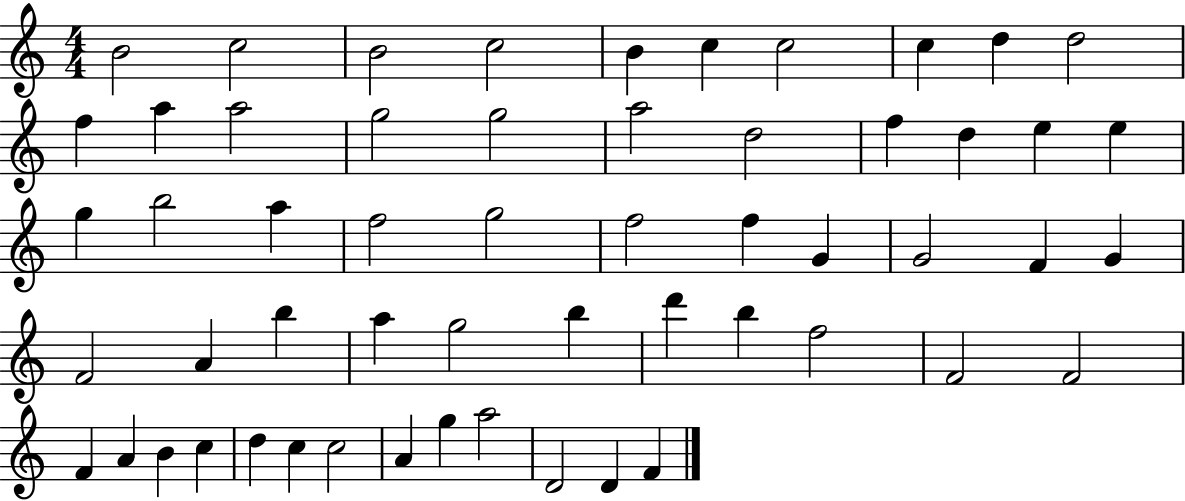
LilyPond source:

{
  \clef treble
  \numericTimeSignature
  \time 4/4
  \key c \major
  b'2 c''2 | b'2 c''2 | b'4 c''4 c''2 | c''4 d''4 d''2 | \break f''4 a''4 a''2 | g''2 g''2 | a''2 d''2 | f''4 d''4 e''4 e''4 | \break g''4 b''2 a''4 | f''2 g''2 | f''2 f''4 g'4 | g'2 f'4 g'4 | \break f'2 a'4 b''4 | a''4 g''2 b''4 | d'''4 b''4 f''2 | f'2 f'2 | \break f'4 a'4 b'4 c''4 | d''4 c''4 c''2 | a'4 g''4 a''2 | d'2 d'4 f'4 | \break \bar "|."
}